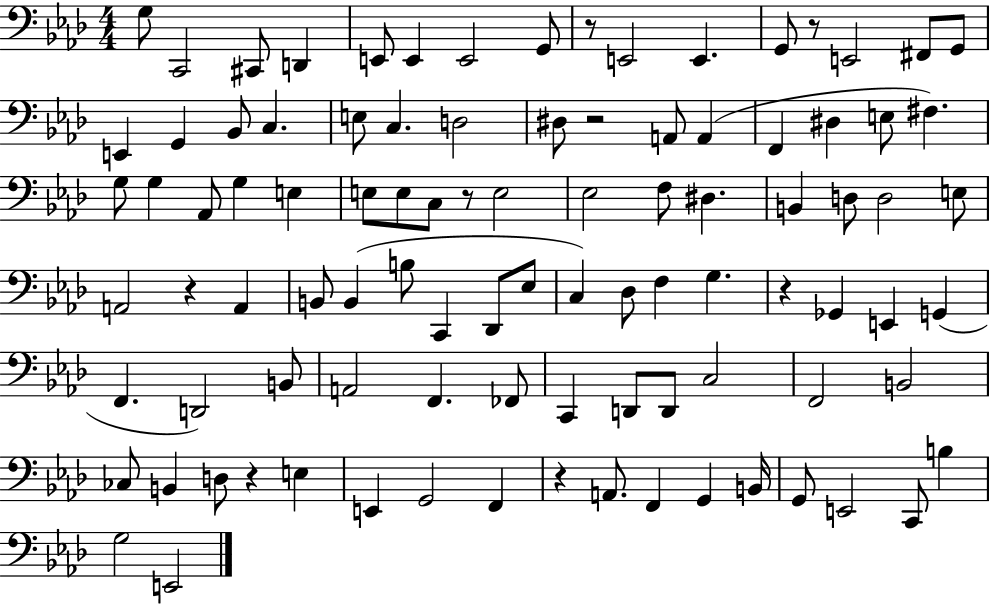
G3/e C2/h C#2/e D2/q E2/e E2/q E2/h G2/e R/e E2/h E2/q. G2/e R/e E2/h F#2/e G2/e E2/q G2/q Bb2/e C3/q. E3/e C3/q. D3/h D#3/e R/h A2/e A2/q F2/q D#3/q E3/e F#3/q. G3/e G3/q Ab2/e G3/q E3/q E3/e E3/e C3/e R/e E3/h Eb3/h F3/e D#3/q. B2/q D3/e D3/h E3/e A2/h R/q A2/q B2/e B2/q B3/e C2/q Db2/e Eb3/e C3/q Db3/e F3/q G3/q. R/q Gb2/q E2/q G2/q F2/q. D2/h B2/e A2/h F2/q. Fb2/e C2/q D2/e D2/e C3/h F2/h B2/h Cb3/e B2/q D3/e R/q E3/q E2/q G2/h F2/q R/q A2/e. F2/q G2/q B2/s G2/e E2/h C2/e B3/q G3/h E2/h